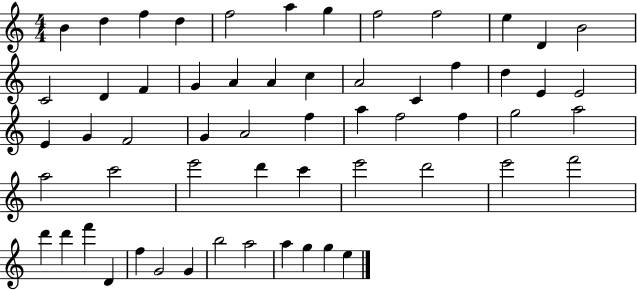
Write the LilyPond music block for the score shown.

{
  \clef treble
  \numericTimeSignature
  \time 4/4
  \key c \major
  b'4 d''4 f''4 d''4 | f''2 a''4 g''4 | f''2 f''2 | e''4 d'4 b'2 | \break c'2 d'4 f'4 | g'4 a'4 a'4 c''4 | a'2 c'4 f''4 | d''4 e'4 e'2 | \break e'4 g'4 f'2 | g'4 a'2 f''4 | a''4 f''2 f''4 | g''2 a''2 | \break a''2 c'''2 | e'''2 d'''4 c'''4 | e'''2 d'''2 | e'''2 f'''2 | \break d'''4 d'''4 f'''4 d'4 | f''4 g'2 g'4 | b''2 a''2 | a''4 g''4 g''4 e''4 | \break \bar "|."
}